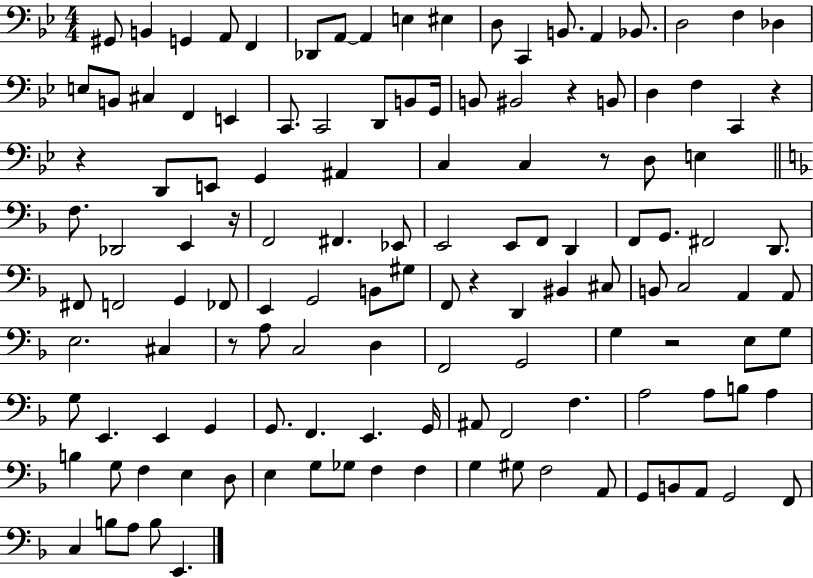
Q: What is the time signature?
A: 4/4